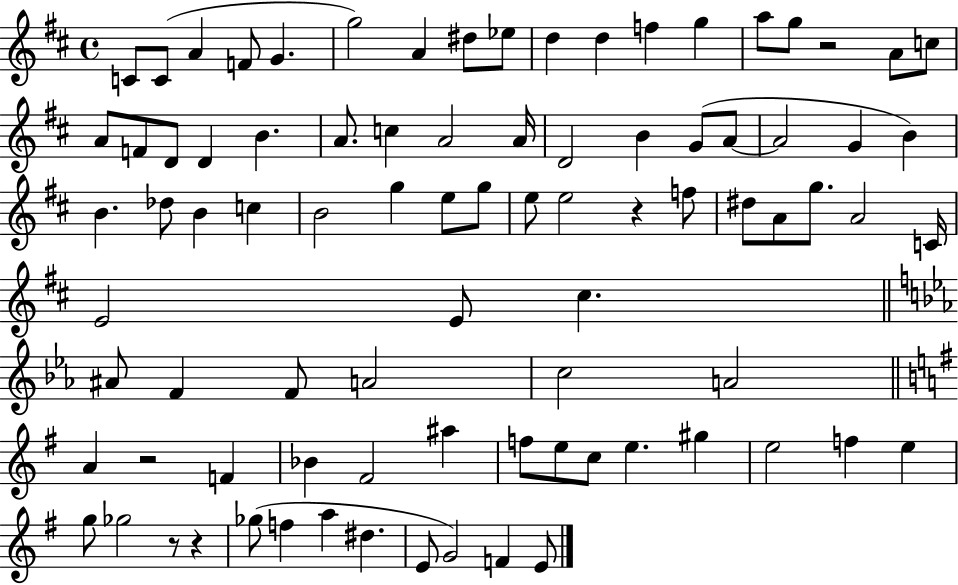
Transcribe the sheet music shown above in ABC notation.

X:1
T:
M:C
L:1/8
K:D
=C (=C A2 =F G3 | g4) A2 ^d _e | d2 d2 =f2 g2 | a g z4 A =c |
A =F D D2 B3 | A3/2 =c2 A4 A/2 | D4 B2 (G A- | A4 G2 B2) |
B3 _d B2 =c2 | B4 g2 e g | e e4 z2 =f | ^d A g3/2 A4 =C/2 |
E4 E c3 ||
K:Cm
^A F2 F =A4 | c4 =A4 ||
K:Em
A2 z4 =F2 | _B2 F4 ^a2 | =f e c e3 ^g2 | e4 =f2 e2 |
g _g4 z z2 | (_g =f2 a2 ^d3 | E G4) =F2 E |]